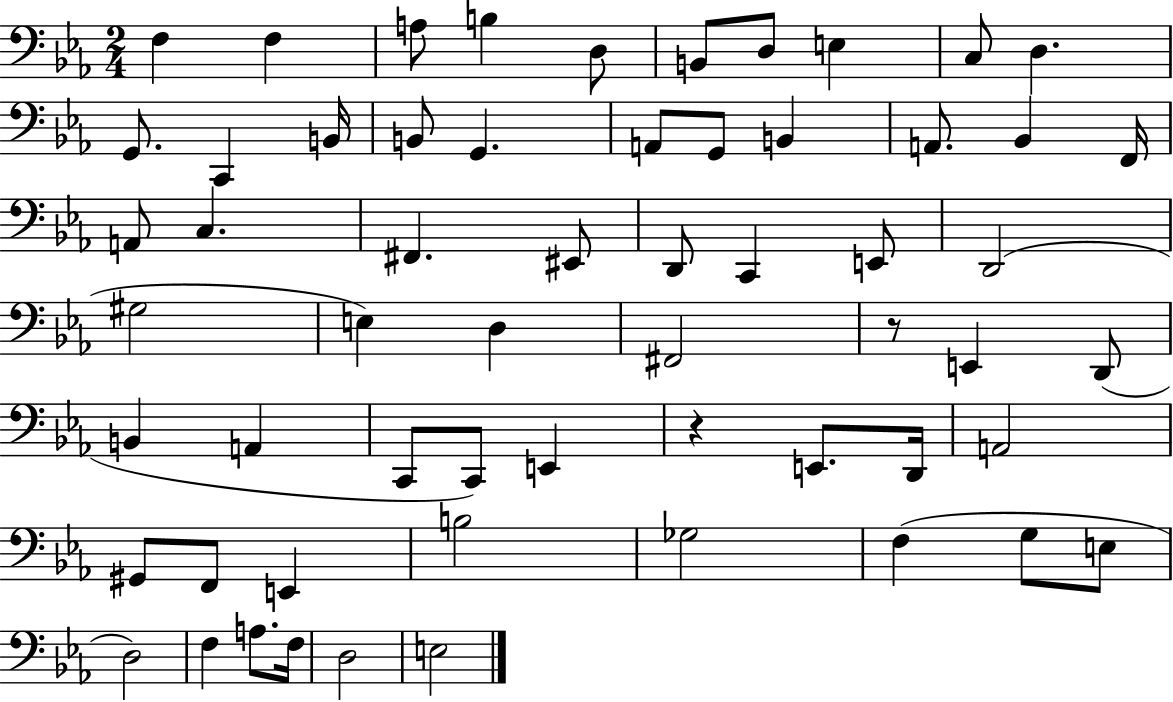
F3/q F3/q A3/e B3/q D3/e B2/e D3/e E3/q C3/e D3/q. G2/e. C2/q B2/s B2/e G2/q. A2/e G2/e B2/q A2/e. Bb2/q F2/s A2/e C3/q. F#2/q. E#2/e D2/e C2/q E2/e D2/h G#3/h E3/q D3/q F#2/h R/e E2/q D2/e B2/q A2/q C2/e C2/e E2/q R/q E2/e. D2/s A2/h G#2/e F2/e E2/q B3/h Gb3/h F3/q G3/e E3/e D3/h F3/q A3/e. F3/s D3/h E3/h